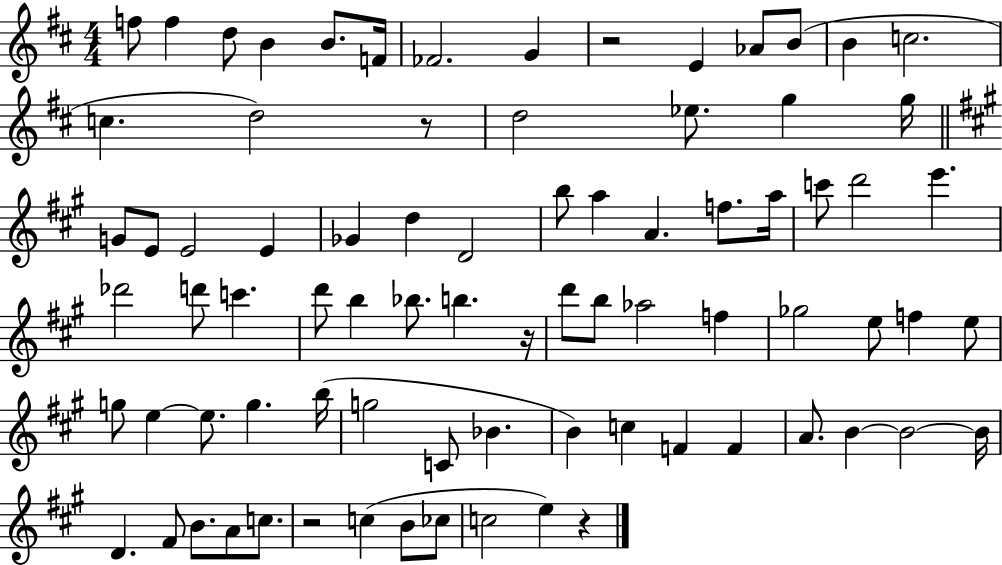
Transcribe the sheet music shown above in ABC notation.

X:1
T:
M:4/4
L:1/8
K:D
=f =f2 d B2 B3/2 =F/2 | _F6 G2 | z4 E2 _A (B | B2 =c6 |
=c3 d4) z | d4 _e3/2 g2 g/2 ||
K:A
=G E E4 E2 | _G2 d2 D4 | b a2 A3 =f3/2 a/2 | =c' d'4 e'3 |
_d'4 =d' =c'3 | d' b2 _b3/2 =b3 z/2 | d' b _a4 =f2 | _g4 e =f2 e |
=g e2- e3/2 =g3 (b/2 | =g4 =C _B3 | B2) =c2 =F2 =F2 | A3/2 B2- B4- B/2 |
D3 F B3/2 A =c3/2 | z4 (=c2 B _c | =c4 e2) z2 |]